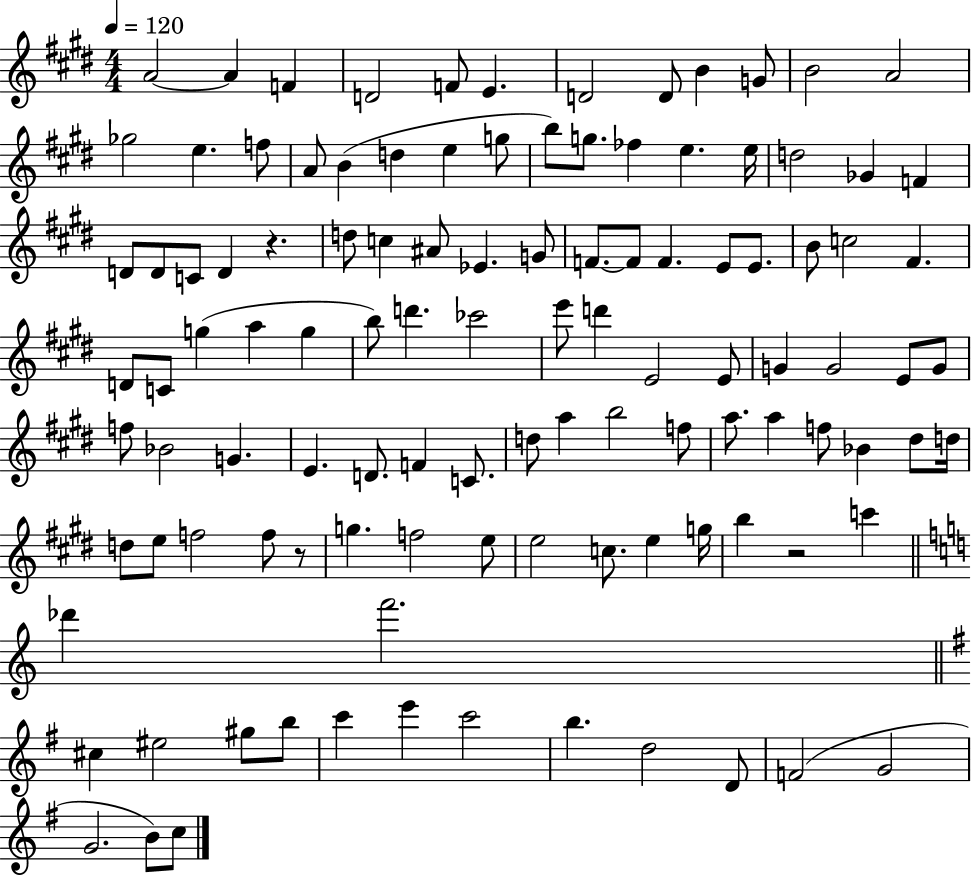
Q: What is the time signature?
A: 4/4